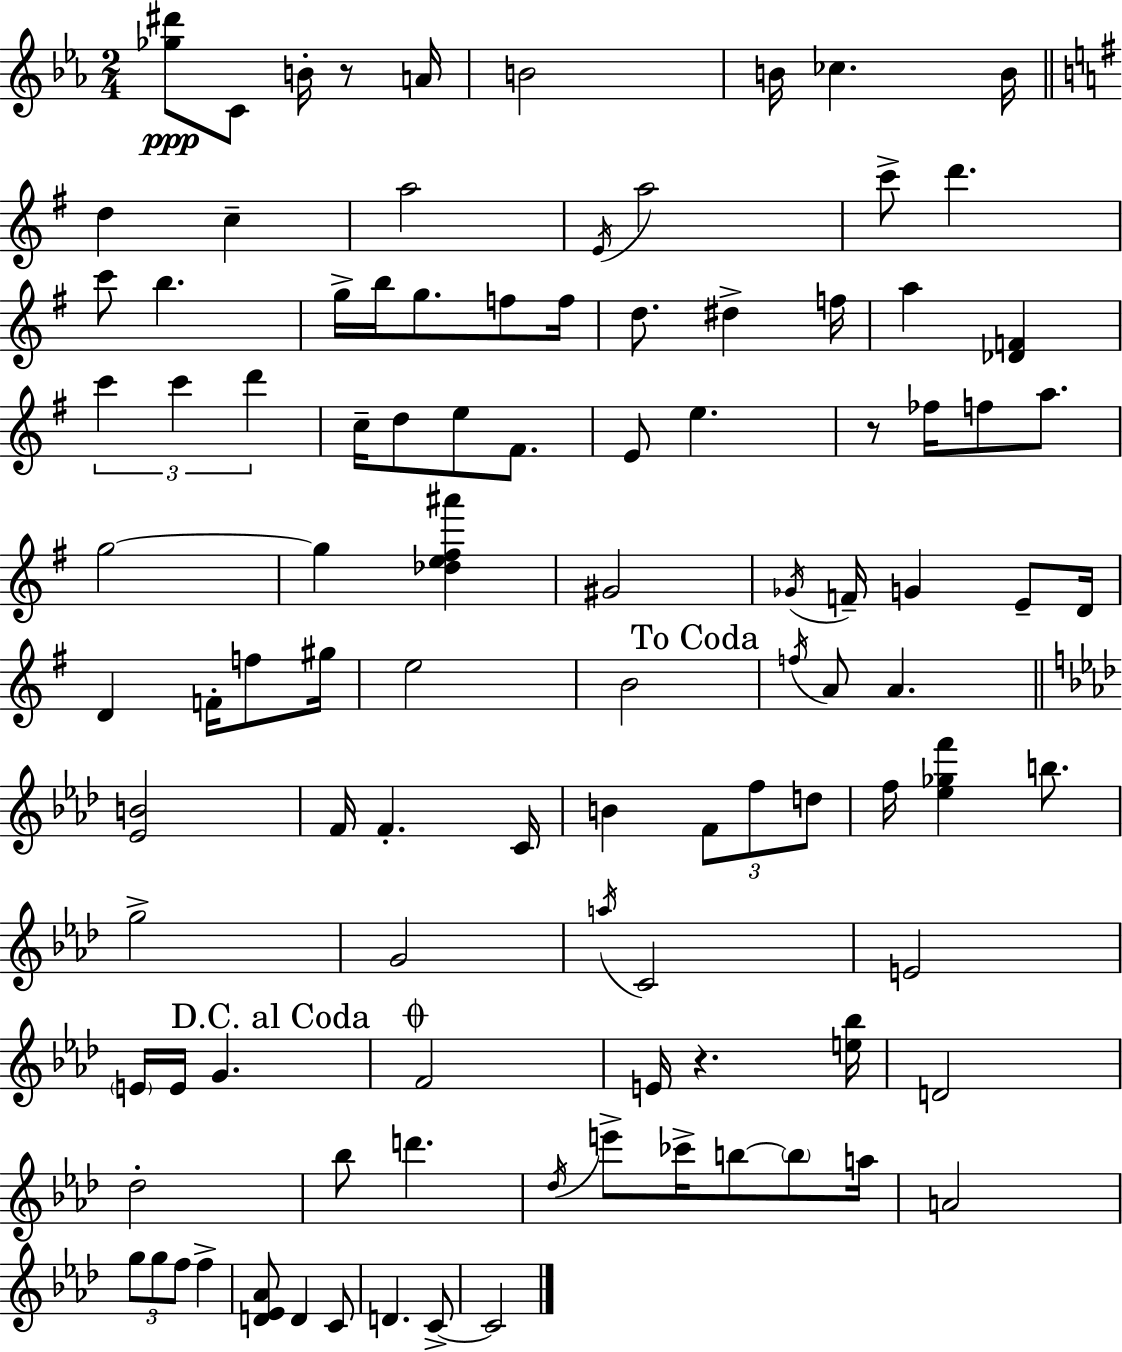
{
  \clef treble
  \numericTimeSignature
  \time 2/4
  \key ees \major
  <ges'' dis'''>8\ppp c'8 b'16-. r8 a'16 | b'2 | b'16 ces''4. b'16 | \bar "||" \break \key e \minor d''4 c''4-- | a''2 | \acciaccatura { e'16 } a''2 | c'''8-> d'''4. | \break c'''8 b''4. | g''16-> b''16 g''8. f''8 f''16 | d''8. dis''4-> f''16 | a''4 <des' f'>4 | \break \tuplet 3/2 { c'''4 c'''4 d'''4 } | c''16-- d''8 e''8 fis'8. | e'8 e''4. | r8 fes''16 f''8 a''8. | \break g''2~ | g''4 <des'' e'' fis'' ais'''>4 | gis'2 | \acciaccatura { ges'16 } f'16-- g'4 e'8-- d'16 | \break d'4 f'16-. f''8 gis''16 | e''2 | b'2 | \once \override Score.RehearsalMark.break-visibility = #begin-of-line-invisible \once \override Score.RehearsalMark.self-alignment-X = #RIGHT \mark "To Coda" \acciaccatura { f''16 } a'8 a'4. | \break \bar "||" \break \key aes \major <ees' b'>2 | f'16 f'4.-. c'16 | b'4 \tuplet 3/2 { f'8 f''8 d''8 } | f''16 <ees'' ges'' f'''>4 b''8. | \break g''2-> | g'2 | \acciaccatura { a''16 } c'2 | e'2 | \break \parenthesize e'16 e'16 g'4. | \once \override Score.RehearsalMark.break-visibility = #begin-of-line-invisible \once \override Score.RehearsalMark.self-alignment-X = #RIGHT \mark "D.C. al Coda" <>^\markup { \musicglyph "scripts.coda" } f'2 | e'16 r4. <e'' bes''>16 | d'2 | \break des''2-. | bes''8 d'''4. | \acciaccatura { des''16 } e'''8-> ces'''16-> b''8~ \parenthesize b''8 a''16 | a'2 | \break \tuplet 3/2 { g''8 g''8 f''8 } f''4-> | <d' ees' aes'>8 d'4 c'8 | d'4. c'8->~ | c'2 | \break \bar "|."
}